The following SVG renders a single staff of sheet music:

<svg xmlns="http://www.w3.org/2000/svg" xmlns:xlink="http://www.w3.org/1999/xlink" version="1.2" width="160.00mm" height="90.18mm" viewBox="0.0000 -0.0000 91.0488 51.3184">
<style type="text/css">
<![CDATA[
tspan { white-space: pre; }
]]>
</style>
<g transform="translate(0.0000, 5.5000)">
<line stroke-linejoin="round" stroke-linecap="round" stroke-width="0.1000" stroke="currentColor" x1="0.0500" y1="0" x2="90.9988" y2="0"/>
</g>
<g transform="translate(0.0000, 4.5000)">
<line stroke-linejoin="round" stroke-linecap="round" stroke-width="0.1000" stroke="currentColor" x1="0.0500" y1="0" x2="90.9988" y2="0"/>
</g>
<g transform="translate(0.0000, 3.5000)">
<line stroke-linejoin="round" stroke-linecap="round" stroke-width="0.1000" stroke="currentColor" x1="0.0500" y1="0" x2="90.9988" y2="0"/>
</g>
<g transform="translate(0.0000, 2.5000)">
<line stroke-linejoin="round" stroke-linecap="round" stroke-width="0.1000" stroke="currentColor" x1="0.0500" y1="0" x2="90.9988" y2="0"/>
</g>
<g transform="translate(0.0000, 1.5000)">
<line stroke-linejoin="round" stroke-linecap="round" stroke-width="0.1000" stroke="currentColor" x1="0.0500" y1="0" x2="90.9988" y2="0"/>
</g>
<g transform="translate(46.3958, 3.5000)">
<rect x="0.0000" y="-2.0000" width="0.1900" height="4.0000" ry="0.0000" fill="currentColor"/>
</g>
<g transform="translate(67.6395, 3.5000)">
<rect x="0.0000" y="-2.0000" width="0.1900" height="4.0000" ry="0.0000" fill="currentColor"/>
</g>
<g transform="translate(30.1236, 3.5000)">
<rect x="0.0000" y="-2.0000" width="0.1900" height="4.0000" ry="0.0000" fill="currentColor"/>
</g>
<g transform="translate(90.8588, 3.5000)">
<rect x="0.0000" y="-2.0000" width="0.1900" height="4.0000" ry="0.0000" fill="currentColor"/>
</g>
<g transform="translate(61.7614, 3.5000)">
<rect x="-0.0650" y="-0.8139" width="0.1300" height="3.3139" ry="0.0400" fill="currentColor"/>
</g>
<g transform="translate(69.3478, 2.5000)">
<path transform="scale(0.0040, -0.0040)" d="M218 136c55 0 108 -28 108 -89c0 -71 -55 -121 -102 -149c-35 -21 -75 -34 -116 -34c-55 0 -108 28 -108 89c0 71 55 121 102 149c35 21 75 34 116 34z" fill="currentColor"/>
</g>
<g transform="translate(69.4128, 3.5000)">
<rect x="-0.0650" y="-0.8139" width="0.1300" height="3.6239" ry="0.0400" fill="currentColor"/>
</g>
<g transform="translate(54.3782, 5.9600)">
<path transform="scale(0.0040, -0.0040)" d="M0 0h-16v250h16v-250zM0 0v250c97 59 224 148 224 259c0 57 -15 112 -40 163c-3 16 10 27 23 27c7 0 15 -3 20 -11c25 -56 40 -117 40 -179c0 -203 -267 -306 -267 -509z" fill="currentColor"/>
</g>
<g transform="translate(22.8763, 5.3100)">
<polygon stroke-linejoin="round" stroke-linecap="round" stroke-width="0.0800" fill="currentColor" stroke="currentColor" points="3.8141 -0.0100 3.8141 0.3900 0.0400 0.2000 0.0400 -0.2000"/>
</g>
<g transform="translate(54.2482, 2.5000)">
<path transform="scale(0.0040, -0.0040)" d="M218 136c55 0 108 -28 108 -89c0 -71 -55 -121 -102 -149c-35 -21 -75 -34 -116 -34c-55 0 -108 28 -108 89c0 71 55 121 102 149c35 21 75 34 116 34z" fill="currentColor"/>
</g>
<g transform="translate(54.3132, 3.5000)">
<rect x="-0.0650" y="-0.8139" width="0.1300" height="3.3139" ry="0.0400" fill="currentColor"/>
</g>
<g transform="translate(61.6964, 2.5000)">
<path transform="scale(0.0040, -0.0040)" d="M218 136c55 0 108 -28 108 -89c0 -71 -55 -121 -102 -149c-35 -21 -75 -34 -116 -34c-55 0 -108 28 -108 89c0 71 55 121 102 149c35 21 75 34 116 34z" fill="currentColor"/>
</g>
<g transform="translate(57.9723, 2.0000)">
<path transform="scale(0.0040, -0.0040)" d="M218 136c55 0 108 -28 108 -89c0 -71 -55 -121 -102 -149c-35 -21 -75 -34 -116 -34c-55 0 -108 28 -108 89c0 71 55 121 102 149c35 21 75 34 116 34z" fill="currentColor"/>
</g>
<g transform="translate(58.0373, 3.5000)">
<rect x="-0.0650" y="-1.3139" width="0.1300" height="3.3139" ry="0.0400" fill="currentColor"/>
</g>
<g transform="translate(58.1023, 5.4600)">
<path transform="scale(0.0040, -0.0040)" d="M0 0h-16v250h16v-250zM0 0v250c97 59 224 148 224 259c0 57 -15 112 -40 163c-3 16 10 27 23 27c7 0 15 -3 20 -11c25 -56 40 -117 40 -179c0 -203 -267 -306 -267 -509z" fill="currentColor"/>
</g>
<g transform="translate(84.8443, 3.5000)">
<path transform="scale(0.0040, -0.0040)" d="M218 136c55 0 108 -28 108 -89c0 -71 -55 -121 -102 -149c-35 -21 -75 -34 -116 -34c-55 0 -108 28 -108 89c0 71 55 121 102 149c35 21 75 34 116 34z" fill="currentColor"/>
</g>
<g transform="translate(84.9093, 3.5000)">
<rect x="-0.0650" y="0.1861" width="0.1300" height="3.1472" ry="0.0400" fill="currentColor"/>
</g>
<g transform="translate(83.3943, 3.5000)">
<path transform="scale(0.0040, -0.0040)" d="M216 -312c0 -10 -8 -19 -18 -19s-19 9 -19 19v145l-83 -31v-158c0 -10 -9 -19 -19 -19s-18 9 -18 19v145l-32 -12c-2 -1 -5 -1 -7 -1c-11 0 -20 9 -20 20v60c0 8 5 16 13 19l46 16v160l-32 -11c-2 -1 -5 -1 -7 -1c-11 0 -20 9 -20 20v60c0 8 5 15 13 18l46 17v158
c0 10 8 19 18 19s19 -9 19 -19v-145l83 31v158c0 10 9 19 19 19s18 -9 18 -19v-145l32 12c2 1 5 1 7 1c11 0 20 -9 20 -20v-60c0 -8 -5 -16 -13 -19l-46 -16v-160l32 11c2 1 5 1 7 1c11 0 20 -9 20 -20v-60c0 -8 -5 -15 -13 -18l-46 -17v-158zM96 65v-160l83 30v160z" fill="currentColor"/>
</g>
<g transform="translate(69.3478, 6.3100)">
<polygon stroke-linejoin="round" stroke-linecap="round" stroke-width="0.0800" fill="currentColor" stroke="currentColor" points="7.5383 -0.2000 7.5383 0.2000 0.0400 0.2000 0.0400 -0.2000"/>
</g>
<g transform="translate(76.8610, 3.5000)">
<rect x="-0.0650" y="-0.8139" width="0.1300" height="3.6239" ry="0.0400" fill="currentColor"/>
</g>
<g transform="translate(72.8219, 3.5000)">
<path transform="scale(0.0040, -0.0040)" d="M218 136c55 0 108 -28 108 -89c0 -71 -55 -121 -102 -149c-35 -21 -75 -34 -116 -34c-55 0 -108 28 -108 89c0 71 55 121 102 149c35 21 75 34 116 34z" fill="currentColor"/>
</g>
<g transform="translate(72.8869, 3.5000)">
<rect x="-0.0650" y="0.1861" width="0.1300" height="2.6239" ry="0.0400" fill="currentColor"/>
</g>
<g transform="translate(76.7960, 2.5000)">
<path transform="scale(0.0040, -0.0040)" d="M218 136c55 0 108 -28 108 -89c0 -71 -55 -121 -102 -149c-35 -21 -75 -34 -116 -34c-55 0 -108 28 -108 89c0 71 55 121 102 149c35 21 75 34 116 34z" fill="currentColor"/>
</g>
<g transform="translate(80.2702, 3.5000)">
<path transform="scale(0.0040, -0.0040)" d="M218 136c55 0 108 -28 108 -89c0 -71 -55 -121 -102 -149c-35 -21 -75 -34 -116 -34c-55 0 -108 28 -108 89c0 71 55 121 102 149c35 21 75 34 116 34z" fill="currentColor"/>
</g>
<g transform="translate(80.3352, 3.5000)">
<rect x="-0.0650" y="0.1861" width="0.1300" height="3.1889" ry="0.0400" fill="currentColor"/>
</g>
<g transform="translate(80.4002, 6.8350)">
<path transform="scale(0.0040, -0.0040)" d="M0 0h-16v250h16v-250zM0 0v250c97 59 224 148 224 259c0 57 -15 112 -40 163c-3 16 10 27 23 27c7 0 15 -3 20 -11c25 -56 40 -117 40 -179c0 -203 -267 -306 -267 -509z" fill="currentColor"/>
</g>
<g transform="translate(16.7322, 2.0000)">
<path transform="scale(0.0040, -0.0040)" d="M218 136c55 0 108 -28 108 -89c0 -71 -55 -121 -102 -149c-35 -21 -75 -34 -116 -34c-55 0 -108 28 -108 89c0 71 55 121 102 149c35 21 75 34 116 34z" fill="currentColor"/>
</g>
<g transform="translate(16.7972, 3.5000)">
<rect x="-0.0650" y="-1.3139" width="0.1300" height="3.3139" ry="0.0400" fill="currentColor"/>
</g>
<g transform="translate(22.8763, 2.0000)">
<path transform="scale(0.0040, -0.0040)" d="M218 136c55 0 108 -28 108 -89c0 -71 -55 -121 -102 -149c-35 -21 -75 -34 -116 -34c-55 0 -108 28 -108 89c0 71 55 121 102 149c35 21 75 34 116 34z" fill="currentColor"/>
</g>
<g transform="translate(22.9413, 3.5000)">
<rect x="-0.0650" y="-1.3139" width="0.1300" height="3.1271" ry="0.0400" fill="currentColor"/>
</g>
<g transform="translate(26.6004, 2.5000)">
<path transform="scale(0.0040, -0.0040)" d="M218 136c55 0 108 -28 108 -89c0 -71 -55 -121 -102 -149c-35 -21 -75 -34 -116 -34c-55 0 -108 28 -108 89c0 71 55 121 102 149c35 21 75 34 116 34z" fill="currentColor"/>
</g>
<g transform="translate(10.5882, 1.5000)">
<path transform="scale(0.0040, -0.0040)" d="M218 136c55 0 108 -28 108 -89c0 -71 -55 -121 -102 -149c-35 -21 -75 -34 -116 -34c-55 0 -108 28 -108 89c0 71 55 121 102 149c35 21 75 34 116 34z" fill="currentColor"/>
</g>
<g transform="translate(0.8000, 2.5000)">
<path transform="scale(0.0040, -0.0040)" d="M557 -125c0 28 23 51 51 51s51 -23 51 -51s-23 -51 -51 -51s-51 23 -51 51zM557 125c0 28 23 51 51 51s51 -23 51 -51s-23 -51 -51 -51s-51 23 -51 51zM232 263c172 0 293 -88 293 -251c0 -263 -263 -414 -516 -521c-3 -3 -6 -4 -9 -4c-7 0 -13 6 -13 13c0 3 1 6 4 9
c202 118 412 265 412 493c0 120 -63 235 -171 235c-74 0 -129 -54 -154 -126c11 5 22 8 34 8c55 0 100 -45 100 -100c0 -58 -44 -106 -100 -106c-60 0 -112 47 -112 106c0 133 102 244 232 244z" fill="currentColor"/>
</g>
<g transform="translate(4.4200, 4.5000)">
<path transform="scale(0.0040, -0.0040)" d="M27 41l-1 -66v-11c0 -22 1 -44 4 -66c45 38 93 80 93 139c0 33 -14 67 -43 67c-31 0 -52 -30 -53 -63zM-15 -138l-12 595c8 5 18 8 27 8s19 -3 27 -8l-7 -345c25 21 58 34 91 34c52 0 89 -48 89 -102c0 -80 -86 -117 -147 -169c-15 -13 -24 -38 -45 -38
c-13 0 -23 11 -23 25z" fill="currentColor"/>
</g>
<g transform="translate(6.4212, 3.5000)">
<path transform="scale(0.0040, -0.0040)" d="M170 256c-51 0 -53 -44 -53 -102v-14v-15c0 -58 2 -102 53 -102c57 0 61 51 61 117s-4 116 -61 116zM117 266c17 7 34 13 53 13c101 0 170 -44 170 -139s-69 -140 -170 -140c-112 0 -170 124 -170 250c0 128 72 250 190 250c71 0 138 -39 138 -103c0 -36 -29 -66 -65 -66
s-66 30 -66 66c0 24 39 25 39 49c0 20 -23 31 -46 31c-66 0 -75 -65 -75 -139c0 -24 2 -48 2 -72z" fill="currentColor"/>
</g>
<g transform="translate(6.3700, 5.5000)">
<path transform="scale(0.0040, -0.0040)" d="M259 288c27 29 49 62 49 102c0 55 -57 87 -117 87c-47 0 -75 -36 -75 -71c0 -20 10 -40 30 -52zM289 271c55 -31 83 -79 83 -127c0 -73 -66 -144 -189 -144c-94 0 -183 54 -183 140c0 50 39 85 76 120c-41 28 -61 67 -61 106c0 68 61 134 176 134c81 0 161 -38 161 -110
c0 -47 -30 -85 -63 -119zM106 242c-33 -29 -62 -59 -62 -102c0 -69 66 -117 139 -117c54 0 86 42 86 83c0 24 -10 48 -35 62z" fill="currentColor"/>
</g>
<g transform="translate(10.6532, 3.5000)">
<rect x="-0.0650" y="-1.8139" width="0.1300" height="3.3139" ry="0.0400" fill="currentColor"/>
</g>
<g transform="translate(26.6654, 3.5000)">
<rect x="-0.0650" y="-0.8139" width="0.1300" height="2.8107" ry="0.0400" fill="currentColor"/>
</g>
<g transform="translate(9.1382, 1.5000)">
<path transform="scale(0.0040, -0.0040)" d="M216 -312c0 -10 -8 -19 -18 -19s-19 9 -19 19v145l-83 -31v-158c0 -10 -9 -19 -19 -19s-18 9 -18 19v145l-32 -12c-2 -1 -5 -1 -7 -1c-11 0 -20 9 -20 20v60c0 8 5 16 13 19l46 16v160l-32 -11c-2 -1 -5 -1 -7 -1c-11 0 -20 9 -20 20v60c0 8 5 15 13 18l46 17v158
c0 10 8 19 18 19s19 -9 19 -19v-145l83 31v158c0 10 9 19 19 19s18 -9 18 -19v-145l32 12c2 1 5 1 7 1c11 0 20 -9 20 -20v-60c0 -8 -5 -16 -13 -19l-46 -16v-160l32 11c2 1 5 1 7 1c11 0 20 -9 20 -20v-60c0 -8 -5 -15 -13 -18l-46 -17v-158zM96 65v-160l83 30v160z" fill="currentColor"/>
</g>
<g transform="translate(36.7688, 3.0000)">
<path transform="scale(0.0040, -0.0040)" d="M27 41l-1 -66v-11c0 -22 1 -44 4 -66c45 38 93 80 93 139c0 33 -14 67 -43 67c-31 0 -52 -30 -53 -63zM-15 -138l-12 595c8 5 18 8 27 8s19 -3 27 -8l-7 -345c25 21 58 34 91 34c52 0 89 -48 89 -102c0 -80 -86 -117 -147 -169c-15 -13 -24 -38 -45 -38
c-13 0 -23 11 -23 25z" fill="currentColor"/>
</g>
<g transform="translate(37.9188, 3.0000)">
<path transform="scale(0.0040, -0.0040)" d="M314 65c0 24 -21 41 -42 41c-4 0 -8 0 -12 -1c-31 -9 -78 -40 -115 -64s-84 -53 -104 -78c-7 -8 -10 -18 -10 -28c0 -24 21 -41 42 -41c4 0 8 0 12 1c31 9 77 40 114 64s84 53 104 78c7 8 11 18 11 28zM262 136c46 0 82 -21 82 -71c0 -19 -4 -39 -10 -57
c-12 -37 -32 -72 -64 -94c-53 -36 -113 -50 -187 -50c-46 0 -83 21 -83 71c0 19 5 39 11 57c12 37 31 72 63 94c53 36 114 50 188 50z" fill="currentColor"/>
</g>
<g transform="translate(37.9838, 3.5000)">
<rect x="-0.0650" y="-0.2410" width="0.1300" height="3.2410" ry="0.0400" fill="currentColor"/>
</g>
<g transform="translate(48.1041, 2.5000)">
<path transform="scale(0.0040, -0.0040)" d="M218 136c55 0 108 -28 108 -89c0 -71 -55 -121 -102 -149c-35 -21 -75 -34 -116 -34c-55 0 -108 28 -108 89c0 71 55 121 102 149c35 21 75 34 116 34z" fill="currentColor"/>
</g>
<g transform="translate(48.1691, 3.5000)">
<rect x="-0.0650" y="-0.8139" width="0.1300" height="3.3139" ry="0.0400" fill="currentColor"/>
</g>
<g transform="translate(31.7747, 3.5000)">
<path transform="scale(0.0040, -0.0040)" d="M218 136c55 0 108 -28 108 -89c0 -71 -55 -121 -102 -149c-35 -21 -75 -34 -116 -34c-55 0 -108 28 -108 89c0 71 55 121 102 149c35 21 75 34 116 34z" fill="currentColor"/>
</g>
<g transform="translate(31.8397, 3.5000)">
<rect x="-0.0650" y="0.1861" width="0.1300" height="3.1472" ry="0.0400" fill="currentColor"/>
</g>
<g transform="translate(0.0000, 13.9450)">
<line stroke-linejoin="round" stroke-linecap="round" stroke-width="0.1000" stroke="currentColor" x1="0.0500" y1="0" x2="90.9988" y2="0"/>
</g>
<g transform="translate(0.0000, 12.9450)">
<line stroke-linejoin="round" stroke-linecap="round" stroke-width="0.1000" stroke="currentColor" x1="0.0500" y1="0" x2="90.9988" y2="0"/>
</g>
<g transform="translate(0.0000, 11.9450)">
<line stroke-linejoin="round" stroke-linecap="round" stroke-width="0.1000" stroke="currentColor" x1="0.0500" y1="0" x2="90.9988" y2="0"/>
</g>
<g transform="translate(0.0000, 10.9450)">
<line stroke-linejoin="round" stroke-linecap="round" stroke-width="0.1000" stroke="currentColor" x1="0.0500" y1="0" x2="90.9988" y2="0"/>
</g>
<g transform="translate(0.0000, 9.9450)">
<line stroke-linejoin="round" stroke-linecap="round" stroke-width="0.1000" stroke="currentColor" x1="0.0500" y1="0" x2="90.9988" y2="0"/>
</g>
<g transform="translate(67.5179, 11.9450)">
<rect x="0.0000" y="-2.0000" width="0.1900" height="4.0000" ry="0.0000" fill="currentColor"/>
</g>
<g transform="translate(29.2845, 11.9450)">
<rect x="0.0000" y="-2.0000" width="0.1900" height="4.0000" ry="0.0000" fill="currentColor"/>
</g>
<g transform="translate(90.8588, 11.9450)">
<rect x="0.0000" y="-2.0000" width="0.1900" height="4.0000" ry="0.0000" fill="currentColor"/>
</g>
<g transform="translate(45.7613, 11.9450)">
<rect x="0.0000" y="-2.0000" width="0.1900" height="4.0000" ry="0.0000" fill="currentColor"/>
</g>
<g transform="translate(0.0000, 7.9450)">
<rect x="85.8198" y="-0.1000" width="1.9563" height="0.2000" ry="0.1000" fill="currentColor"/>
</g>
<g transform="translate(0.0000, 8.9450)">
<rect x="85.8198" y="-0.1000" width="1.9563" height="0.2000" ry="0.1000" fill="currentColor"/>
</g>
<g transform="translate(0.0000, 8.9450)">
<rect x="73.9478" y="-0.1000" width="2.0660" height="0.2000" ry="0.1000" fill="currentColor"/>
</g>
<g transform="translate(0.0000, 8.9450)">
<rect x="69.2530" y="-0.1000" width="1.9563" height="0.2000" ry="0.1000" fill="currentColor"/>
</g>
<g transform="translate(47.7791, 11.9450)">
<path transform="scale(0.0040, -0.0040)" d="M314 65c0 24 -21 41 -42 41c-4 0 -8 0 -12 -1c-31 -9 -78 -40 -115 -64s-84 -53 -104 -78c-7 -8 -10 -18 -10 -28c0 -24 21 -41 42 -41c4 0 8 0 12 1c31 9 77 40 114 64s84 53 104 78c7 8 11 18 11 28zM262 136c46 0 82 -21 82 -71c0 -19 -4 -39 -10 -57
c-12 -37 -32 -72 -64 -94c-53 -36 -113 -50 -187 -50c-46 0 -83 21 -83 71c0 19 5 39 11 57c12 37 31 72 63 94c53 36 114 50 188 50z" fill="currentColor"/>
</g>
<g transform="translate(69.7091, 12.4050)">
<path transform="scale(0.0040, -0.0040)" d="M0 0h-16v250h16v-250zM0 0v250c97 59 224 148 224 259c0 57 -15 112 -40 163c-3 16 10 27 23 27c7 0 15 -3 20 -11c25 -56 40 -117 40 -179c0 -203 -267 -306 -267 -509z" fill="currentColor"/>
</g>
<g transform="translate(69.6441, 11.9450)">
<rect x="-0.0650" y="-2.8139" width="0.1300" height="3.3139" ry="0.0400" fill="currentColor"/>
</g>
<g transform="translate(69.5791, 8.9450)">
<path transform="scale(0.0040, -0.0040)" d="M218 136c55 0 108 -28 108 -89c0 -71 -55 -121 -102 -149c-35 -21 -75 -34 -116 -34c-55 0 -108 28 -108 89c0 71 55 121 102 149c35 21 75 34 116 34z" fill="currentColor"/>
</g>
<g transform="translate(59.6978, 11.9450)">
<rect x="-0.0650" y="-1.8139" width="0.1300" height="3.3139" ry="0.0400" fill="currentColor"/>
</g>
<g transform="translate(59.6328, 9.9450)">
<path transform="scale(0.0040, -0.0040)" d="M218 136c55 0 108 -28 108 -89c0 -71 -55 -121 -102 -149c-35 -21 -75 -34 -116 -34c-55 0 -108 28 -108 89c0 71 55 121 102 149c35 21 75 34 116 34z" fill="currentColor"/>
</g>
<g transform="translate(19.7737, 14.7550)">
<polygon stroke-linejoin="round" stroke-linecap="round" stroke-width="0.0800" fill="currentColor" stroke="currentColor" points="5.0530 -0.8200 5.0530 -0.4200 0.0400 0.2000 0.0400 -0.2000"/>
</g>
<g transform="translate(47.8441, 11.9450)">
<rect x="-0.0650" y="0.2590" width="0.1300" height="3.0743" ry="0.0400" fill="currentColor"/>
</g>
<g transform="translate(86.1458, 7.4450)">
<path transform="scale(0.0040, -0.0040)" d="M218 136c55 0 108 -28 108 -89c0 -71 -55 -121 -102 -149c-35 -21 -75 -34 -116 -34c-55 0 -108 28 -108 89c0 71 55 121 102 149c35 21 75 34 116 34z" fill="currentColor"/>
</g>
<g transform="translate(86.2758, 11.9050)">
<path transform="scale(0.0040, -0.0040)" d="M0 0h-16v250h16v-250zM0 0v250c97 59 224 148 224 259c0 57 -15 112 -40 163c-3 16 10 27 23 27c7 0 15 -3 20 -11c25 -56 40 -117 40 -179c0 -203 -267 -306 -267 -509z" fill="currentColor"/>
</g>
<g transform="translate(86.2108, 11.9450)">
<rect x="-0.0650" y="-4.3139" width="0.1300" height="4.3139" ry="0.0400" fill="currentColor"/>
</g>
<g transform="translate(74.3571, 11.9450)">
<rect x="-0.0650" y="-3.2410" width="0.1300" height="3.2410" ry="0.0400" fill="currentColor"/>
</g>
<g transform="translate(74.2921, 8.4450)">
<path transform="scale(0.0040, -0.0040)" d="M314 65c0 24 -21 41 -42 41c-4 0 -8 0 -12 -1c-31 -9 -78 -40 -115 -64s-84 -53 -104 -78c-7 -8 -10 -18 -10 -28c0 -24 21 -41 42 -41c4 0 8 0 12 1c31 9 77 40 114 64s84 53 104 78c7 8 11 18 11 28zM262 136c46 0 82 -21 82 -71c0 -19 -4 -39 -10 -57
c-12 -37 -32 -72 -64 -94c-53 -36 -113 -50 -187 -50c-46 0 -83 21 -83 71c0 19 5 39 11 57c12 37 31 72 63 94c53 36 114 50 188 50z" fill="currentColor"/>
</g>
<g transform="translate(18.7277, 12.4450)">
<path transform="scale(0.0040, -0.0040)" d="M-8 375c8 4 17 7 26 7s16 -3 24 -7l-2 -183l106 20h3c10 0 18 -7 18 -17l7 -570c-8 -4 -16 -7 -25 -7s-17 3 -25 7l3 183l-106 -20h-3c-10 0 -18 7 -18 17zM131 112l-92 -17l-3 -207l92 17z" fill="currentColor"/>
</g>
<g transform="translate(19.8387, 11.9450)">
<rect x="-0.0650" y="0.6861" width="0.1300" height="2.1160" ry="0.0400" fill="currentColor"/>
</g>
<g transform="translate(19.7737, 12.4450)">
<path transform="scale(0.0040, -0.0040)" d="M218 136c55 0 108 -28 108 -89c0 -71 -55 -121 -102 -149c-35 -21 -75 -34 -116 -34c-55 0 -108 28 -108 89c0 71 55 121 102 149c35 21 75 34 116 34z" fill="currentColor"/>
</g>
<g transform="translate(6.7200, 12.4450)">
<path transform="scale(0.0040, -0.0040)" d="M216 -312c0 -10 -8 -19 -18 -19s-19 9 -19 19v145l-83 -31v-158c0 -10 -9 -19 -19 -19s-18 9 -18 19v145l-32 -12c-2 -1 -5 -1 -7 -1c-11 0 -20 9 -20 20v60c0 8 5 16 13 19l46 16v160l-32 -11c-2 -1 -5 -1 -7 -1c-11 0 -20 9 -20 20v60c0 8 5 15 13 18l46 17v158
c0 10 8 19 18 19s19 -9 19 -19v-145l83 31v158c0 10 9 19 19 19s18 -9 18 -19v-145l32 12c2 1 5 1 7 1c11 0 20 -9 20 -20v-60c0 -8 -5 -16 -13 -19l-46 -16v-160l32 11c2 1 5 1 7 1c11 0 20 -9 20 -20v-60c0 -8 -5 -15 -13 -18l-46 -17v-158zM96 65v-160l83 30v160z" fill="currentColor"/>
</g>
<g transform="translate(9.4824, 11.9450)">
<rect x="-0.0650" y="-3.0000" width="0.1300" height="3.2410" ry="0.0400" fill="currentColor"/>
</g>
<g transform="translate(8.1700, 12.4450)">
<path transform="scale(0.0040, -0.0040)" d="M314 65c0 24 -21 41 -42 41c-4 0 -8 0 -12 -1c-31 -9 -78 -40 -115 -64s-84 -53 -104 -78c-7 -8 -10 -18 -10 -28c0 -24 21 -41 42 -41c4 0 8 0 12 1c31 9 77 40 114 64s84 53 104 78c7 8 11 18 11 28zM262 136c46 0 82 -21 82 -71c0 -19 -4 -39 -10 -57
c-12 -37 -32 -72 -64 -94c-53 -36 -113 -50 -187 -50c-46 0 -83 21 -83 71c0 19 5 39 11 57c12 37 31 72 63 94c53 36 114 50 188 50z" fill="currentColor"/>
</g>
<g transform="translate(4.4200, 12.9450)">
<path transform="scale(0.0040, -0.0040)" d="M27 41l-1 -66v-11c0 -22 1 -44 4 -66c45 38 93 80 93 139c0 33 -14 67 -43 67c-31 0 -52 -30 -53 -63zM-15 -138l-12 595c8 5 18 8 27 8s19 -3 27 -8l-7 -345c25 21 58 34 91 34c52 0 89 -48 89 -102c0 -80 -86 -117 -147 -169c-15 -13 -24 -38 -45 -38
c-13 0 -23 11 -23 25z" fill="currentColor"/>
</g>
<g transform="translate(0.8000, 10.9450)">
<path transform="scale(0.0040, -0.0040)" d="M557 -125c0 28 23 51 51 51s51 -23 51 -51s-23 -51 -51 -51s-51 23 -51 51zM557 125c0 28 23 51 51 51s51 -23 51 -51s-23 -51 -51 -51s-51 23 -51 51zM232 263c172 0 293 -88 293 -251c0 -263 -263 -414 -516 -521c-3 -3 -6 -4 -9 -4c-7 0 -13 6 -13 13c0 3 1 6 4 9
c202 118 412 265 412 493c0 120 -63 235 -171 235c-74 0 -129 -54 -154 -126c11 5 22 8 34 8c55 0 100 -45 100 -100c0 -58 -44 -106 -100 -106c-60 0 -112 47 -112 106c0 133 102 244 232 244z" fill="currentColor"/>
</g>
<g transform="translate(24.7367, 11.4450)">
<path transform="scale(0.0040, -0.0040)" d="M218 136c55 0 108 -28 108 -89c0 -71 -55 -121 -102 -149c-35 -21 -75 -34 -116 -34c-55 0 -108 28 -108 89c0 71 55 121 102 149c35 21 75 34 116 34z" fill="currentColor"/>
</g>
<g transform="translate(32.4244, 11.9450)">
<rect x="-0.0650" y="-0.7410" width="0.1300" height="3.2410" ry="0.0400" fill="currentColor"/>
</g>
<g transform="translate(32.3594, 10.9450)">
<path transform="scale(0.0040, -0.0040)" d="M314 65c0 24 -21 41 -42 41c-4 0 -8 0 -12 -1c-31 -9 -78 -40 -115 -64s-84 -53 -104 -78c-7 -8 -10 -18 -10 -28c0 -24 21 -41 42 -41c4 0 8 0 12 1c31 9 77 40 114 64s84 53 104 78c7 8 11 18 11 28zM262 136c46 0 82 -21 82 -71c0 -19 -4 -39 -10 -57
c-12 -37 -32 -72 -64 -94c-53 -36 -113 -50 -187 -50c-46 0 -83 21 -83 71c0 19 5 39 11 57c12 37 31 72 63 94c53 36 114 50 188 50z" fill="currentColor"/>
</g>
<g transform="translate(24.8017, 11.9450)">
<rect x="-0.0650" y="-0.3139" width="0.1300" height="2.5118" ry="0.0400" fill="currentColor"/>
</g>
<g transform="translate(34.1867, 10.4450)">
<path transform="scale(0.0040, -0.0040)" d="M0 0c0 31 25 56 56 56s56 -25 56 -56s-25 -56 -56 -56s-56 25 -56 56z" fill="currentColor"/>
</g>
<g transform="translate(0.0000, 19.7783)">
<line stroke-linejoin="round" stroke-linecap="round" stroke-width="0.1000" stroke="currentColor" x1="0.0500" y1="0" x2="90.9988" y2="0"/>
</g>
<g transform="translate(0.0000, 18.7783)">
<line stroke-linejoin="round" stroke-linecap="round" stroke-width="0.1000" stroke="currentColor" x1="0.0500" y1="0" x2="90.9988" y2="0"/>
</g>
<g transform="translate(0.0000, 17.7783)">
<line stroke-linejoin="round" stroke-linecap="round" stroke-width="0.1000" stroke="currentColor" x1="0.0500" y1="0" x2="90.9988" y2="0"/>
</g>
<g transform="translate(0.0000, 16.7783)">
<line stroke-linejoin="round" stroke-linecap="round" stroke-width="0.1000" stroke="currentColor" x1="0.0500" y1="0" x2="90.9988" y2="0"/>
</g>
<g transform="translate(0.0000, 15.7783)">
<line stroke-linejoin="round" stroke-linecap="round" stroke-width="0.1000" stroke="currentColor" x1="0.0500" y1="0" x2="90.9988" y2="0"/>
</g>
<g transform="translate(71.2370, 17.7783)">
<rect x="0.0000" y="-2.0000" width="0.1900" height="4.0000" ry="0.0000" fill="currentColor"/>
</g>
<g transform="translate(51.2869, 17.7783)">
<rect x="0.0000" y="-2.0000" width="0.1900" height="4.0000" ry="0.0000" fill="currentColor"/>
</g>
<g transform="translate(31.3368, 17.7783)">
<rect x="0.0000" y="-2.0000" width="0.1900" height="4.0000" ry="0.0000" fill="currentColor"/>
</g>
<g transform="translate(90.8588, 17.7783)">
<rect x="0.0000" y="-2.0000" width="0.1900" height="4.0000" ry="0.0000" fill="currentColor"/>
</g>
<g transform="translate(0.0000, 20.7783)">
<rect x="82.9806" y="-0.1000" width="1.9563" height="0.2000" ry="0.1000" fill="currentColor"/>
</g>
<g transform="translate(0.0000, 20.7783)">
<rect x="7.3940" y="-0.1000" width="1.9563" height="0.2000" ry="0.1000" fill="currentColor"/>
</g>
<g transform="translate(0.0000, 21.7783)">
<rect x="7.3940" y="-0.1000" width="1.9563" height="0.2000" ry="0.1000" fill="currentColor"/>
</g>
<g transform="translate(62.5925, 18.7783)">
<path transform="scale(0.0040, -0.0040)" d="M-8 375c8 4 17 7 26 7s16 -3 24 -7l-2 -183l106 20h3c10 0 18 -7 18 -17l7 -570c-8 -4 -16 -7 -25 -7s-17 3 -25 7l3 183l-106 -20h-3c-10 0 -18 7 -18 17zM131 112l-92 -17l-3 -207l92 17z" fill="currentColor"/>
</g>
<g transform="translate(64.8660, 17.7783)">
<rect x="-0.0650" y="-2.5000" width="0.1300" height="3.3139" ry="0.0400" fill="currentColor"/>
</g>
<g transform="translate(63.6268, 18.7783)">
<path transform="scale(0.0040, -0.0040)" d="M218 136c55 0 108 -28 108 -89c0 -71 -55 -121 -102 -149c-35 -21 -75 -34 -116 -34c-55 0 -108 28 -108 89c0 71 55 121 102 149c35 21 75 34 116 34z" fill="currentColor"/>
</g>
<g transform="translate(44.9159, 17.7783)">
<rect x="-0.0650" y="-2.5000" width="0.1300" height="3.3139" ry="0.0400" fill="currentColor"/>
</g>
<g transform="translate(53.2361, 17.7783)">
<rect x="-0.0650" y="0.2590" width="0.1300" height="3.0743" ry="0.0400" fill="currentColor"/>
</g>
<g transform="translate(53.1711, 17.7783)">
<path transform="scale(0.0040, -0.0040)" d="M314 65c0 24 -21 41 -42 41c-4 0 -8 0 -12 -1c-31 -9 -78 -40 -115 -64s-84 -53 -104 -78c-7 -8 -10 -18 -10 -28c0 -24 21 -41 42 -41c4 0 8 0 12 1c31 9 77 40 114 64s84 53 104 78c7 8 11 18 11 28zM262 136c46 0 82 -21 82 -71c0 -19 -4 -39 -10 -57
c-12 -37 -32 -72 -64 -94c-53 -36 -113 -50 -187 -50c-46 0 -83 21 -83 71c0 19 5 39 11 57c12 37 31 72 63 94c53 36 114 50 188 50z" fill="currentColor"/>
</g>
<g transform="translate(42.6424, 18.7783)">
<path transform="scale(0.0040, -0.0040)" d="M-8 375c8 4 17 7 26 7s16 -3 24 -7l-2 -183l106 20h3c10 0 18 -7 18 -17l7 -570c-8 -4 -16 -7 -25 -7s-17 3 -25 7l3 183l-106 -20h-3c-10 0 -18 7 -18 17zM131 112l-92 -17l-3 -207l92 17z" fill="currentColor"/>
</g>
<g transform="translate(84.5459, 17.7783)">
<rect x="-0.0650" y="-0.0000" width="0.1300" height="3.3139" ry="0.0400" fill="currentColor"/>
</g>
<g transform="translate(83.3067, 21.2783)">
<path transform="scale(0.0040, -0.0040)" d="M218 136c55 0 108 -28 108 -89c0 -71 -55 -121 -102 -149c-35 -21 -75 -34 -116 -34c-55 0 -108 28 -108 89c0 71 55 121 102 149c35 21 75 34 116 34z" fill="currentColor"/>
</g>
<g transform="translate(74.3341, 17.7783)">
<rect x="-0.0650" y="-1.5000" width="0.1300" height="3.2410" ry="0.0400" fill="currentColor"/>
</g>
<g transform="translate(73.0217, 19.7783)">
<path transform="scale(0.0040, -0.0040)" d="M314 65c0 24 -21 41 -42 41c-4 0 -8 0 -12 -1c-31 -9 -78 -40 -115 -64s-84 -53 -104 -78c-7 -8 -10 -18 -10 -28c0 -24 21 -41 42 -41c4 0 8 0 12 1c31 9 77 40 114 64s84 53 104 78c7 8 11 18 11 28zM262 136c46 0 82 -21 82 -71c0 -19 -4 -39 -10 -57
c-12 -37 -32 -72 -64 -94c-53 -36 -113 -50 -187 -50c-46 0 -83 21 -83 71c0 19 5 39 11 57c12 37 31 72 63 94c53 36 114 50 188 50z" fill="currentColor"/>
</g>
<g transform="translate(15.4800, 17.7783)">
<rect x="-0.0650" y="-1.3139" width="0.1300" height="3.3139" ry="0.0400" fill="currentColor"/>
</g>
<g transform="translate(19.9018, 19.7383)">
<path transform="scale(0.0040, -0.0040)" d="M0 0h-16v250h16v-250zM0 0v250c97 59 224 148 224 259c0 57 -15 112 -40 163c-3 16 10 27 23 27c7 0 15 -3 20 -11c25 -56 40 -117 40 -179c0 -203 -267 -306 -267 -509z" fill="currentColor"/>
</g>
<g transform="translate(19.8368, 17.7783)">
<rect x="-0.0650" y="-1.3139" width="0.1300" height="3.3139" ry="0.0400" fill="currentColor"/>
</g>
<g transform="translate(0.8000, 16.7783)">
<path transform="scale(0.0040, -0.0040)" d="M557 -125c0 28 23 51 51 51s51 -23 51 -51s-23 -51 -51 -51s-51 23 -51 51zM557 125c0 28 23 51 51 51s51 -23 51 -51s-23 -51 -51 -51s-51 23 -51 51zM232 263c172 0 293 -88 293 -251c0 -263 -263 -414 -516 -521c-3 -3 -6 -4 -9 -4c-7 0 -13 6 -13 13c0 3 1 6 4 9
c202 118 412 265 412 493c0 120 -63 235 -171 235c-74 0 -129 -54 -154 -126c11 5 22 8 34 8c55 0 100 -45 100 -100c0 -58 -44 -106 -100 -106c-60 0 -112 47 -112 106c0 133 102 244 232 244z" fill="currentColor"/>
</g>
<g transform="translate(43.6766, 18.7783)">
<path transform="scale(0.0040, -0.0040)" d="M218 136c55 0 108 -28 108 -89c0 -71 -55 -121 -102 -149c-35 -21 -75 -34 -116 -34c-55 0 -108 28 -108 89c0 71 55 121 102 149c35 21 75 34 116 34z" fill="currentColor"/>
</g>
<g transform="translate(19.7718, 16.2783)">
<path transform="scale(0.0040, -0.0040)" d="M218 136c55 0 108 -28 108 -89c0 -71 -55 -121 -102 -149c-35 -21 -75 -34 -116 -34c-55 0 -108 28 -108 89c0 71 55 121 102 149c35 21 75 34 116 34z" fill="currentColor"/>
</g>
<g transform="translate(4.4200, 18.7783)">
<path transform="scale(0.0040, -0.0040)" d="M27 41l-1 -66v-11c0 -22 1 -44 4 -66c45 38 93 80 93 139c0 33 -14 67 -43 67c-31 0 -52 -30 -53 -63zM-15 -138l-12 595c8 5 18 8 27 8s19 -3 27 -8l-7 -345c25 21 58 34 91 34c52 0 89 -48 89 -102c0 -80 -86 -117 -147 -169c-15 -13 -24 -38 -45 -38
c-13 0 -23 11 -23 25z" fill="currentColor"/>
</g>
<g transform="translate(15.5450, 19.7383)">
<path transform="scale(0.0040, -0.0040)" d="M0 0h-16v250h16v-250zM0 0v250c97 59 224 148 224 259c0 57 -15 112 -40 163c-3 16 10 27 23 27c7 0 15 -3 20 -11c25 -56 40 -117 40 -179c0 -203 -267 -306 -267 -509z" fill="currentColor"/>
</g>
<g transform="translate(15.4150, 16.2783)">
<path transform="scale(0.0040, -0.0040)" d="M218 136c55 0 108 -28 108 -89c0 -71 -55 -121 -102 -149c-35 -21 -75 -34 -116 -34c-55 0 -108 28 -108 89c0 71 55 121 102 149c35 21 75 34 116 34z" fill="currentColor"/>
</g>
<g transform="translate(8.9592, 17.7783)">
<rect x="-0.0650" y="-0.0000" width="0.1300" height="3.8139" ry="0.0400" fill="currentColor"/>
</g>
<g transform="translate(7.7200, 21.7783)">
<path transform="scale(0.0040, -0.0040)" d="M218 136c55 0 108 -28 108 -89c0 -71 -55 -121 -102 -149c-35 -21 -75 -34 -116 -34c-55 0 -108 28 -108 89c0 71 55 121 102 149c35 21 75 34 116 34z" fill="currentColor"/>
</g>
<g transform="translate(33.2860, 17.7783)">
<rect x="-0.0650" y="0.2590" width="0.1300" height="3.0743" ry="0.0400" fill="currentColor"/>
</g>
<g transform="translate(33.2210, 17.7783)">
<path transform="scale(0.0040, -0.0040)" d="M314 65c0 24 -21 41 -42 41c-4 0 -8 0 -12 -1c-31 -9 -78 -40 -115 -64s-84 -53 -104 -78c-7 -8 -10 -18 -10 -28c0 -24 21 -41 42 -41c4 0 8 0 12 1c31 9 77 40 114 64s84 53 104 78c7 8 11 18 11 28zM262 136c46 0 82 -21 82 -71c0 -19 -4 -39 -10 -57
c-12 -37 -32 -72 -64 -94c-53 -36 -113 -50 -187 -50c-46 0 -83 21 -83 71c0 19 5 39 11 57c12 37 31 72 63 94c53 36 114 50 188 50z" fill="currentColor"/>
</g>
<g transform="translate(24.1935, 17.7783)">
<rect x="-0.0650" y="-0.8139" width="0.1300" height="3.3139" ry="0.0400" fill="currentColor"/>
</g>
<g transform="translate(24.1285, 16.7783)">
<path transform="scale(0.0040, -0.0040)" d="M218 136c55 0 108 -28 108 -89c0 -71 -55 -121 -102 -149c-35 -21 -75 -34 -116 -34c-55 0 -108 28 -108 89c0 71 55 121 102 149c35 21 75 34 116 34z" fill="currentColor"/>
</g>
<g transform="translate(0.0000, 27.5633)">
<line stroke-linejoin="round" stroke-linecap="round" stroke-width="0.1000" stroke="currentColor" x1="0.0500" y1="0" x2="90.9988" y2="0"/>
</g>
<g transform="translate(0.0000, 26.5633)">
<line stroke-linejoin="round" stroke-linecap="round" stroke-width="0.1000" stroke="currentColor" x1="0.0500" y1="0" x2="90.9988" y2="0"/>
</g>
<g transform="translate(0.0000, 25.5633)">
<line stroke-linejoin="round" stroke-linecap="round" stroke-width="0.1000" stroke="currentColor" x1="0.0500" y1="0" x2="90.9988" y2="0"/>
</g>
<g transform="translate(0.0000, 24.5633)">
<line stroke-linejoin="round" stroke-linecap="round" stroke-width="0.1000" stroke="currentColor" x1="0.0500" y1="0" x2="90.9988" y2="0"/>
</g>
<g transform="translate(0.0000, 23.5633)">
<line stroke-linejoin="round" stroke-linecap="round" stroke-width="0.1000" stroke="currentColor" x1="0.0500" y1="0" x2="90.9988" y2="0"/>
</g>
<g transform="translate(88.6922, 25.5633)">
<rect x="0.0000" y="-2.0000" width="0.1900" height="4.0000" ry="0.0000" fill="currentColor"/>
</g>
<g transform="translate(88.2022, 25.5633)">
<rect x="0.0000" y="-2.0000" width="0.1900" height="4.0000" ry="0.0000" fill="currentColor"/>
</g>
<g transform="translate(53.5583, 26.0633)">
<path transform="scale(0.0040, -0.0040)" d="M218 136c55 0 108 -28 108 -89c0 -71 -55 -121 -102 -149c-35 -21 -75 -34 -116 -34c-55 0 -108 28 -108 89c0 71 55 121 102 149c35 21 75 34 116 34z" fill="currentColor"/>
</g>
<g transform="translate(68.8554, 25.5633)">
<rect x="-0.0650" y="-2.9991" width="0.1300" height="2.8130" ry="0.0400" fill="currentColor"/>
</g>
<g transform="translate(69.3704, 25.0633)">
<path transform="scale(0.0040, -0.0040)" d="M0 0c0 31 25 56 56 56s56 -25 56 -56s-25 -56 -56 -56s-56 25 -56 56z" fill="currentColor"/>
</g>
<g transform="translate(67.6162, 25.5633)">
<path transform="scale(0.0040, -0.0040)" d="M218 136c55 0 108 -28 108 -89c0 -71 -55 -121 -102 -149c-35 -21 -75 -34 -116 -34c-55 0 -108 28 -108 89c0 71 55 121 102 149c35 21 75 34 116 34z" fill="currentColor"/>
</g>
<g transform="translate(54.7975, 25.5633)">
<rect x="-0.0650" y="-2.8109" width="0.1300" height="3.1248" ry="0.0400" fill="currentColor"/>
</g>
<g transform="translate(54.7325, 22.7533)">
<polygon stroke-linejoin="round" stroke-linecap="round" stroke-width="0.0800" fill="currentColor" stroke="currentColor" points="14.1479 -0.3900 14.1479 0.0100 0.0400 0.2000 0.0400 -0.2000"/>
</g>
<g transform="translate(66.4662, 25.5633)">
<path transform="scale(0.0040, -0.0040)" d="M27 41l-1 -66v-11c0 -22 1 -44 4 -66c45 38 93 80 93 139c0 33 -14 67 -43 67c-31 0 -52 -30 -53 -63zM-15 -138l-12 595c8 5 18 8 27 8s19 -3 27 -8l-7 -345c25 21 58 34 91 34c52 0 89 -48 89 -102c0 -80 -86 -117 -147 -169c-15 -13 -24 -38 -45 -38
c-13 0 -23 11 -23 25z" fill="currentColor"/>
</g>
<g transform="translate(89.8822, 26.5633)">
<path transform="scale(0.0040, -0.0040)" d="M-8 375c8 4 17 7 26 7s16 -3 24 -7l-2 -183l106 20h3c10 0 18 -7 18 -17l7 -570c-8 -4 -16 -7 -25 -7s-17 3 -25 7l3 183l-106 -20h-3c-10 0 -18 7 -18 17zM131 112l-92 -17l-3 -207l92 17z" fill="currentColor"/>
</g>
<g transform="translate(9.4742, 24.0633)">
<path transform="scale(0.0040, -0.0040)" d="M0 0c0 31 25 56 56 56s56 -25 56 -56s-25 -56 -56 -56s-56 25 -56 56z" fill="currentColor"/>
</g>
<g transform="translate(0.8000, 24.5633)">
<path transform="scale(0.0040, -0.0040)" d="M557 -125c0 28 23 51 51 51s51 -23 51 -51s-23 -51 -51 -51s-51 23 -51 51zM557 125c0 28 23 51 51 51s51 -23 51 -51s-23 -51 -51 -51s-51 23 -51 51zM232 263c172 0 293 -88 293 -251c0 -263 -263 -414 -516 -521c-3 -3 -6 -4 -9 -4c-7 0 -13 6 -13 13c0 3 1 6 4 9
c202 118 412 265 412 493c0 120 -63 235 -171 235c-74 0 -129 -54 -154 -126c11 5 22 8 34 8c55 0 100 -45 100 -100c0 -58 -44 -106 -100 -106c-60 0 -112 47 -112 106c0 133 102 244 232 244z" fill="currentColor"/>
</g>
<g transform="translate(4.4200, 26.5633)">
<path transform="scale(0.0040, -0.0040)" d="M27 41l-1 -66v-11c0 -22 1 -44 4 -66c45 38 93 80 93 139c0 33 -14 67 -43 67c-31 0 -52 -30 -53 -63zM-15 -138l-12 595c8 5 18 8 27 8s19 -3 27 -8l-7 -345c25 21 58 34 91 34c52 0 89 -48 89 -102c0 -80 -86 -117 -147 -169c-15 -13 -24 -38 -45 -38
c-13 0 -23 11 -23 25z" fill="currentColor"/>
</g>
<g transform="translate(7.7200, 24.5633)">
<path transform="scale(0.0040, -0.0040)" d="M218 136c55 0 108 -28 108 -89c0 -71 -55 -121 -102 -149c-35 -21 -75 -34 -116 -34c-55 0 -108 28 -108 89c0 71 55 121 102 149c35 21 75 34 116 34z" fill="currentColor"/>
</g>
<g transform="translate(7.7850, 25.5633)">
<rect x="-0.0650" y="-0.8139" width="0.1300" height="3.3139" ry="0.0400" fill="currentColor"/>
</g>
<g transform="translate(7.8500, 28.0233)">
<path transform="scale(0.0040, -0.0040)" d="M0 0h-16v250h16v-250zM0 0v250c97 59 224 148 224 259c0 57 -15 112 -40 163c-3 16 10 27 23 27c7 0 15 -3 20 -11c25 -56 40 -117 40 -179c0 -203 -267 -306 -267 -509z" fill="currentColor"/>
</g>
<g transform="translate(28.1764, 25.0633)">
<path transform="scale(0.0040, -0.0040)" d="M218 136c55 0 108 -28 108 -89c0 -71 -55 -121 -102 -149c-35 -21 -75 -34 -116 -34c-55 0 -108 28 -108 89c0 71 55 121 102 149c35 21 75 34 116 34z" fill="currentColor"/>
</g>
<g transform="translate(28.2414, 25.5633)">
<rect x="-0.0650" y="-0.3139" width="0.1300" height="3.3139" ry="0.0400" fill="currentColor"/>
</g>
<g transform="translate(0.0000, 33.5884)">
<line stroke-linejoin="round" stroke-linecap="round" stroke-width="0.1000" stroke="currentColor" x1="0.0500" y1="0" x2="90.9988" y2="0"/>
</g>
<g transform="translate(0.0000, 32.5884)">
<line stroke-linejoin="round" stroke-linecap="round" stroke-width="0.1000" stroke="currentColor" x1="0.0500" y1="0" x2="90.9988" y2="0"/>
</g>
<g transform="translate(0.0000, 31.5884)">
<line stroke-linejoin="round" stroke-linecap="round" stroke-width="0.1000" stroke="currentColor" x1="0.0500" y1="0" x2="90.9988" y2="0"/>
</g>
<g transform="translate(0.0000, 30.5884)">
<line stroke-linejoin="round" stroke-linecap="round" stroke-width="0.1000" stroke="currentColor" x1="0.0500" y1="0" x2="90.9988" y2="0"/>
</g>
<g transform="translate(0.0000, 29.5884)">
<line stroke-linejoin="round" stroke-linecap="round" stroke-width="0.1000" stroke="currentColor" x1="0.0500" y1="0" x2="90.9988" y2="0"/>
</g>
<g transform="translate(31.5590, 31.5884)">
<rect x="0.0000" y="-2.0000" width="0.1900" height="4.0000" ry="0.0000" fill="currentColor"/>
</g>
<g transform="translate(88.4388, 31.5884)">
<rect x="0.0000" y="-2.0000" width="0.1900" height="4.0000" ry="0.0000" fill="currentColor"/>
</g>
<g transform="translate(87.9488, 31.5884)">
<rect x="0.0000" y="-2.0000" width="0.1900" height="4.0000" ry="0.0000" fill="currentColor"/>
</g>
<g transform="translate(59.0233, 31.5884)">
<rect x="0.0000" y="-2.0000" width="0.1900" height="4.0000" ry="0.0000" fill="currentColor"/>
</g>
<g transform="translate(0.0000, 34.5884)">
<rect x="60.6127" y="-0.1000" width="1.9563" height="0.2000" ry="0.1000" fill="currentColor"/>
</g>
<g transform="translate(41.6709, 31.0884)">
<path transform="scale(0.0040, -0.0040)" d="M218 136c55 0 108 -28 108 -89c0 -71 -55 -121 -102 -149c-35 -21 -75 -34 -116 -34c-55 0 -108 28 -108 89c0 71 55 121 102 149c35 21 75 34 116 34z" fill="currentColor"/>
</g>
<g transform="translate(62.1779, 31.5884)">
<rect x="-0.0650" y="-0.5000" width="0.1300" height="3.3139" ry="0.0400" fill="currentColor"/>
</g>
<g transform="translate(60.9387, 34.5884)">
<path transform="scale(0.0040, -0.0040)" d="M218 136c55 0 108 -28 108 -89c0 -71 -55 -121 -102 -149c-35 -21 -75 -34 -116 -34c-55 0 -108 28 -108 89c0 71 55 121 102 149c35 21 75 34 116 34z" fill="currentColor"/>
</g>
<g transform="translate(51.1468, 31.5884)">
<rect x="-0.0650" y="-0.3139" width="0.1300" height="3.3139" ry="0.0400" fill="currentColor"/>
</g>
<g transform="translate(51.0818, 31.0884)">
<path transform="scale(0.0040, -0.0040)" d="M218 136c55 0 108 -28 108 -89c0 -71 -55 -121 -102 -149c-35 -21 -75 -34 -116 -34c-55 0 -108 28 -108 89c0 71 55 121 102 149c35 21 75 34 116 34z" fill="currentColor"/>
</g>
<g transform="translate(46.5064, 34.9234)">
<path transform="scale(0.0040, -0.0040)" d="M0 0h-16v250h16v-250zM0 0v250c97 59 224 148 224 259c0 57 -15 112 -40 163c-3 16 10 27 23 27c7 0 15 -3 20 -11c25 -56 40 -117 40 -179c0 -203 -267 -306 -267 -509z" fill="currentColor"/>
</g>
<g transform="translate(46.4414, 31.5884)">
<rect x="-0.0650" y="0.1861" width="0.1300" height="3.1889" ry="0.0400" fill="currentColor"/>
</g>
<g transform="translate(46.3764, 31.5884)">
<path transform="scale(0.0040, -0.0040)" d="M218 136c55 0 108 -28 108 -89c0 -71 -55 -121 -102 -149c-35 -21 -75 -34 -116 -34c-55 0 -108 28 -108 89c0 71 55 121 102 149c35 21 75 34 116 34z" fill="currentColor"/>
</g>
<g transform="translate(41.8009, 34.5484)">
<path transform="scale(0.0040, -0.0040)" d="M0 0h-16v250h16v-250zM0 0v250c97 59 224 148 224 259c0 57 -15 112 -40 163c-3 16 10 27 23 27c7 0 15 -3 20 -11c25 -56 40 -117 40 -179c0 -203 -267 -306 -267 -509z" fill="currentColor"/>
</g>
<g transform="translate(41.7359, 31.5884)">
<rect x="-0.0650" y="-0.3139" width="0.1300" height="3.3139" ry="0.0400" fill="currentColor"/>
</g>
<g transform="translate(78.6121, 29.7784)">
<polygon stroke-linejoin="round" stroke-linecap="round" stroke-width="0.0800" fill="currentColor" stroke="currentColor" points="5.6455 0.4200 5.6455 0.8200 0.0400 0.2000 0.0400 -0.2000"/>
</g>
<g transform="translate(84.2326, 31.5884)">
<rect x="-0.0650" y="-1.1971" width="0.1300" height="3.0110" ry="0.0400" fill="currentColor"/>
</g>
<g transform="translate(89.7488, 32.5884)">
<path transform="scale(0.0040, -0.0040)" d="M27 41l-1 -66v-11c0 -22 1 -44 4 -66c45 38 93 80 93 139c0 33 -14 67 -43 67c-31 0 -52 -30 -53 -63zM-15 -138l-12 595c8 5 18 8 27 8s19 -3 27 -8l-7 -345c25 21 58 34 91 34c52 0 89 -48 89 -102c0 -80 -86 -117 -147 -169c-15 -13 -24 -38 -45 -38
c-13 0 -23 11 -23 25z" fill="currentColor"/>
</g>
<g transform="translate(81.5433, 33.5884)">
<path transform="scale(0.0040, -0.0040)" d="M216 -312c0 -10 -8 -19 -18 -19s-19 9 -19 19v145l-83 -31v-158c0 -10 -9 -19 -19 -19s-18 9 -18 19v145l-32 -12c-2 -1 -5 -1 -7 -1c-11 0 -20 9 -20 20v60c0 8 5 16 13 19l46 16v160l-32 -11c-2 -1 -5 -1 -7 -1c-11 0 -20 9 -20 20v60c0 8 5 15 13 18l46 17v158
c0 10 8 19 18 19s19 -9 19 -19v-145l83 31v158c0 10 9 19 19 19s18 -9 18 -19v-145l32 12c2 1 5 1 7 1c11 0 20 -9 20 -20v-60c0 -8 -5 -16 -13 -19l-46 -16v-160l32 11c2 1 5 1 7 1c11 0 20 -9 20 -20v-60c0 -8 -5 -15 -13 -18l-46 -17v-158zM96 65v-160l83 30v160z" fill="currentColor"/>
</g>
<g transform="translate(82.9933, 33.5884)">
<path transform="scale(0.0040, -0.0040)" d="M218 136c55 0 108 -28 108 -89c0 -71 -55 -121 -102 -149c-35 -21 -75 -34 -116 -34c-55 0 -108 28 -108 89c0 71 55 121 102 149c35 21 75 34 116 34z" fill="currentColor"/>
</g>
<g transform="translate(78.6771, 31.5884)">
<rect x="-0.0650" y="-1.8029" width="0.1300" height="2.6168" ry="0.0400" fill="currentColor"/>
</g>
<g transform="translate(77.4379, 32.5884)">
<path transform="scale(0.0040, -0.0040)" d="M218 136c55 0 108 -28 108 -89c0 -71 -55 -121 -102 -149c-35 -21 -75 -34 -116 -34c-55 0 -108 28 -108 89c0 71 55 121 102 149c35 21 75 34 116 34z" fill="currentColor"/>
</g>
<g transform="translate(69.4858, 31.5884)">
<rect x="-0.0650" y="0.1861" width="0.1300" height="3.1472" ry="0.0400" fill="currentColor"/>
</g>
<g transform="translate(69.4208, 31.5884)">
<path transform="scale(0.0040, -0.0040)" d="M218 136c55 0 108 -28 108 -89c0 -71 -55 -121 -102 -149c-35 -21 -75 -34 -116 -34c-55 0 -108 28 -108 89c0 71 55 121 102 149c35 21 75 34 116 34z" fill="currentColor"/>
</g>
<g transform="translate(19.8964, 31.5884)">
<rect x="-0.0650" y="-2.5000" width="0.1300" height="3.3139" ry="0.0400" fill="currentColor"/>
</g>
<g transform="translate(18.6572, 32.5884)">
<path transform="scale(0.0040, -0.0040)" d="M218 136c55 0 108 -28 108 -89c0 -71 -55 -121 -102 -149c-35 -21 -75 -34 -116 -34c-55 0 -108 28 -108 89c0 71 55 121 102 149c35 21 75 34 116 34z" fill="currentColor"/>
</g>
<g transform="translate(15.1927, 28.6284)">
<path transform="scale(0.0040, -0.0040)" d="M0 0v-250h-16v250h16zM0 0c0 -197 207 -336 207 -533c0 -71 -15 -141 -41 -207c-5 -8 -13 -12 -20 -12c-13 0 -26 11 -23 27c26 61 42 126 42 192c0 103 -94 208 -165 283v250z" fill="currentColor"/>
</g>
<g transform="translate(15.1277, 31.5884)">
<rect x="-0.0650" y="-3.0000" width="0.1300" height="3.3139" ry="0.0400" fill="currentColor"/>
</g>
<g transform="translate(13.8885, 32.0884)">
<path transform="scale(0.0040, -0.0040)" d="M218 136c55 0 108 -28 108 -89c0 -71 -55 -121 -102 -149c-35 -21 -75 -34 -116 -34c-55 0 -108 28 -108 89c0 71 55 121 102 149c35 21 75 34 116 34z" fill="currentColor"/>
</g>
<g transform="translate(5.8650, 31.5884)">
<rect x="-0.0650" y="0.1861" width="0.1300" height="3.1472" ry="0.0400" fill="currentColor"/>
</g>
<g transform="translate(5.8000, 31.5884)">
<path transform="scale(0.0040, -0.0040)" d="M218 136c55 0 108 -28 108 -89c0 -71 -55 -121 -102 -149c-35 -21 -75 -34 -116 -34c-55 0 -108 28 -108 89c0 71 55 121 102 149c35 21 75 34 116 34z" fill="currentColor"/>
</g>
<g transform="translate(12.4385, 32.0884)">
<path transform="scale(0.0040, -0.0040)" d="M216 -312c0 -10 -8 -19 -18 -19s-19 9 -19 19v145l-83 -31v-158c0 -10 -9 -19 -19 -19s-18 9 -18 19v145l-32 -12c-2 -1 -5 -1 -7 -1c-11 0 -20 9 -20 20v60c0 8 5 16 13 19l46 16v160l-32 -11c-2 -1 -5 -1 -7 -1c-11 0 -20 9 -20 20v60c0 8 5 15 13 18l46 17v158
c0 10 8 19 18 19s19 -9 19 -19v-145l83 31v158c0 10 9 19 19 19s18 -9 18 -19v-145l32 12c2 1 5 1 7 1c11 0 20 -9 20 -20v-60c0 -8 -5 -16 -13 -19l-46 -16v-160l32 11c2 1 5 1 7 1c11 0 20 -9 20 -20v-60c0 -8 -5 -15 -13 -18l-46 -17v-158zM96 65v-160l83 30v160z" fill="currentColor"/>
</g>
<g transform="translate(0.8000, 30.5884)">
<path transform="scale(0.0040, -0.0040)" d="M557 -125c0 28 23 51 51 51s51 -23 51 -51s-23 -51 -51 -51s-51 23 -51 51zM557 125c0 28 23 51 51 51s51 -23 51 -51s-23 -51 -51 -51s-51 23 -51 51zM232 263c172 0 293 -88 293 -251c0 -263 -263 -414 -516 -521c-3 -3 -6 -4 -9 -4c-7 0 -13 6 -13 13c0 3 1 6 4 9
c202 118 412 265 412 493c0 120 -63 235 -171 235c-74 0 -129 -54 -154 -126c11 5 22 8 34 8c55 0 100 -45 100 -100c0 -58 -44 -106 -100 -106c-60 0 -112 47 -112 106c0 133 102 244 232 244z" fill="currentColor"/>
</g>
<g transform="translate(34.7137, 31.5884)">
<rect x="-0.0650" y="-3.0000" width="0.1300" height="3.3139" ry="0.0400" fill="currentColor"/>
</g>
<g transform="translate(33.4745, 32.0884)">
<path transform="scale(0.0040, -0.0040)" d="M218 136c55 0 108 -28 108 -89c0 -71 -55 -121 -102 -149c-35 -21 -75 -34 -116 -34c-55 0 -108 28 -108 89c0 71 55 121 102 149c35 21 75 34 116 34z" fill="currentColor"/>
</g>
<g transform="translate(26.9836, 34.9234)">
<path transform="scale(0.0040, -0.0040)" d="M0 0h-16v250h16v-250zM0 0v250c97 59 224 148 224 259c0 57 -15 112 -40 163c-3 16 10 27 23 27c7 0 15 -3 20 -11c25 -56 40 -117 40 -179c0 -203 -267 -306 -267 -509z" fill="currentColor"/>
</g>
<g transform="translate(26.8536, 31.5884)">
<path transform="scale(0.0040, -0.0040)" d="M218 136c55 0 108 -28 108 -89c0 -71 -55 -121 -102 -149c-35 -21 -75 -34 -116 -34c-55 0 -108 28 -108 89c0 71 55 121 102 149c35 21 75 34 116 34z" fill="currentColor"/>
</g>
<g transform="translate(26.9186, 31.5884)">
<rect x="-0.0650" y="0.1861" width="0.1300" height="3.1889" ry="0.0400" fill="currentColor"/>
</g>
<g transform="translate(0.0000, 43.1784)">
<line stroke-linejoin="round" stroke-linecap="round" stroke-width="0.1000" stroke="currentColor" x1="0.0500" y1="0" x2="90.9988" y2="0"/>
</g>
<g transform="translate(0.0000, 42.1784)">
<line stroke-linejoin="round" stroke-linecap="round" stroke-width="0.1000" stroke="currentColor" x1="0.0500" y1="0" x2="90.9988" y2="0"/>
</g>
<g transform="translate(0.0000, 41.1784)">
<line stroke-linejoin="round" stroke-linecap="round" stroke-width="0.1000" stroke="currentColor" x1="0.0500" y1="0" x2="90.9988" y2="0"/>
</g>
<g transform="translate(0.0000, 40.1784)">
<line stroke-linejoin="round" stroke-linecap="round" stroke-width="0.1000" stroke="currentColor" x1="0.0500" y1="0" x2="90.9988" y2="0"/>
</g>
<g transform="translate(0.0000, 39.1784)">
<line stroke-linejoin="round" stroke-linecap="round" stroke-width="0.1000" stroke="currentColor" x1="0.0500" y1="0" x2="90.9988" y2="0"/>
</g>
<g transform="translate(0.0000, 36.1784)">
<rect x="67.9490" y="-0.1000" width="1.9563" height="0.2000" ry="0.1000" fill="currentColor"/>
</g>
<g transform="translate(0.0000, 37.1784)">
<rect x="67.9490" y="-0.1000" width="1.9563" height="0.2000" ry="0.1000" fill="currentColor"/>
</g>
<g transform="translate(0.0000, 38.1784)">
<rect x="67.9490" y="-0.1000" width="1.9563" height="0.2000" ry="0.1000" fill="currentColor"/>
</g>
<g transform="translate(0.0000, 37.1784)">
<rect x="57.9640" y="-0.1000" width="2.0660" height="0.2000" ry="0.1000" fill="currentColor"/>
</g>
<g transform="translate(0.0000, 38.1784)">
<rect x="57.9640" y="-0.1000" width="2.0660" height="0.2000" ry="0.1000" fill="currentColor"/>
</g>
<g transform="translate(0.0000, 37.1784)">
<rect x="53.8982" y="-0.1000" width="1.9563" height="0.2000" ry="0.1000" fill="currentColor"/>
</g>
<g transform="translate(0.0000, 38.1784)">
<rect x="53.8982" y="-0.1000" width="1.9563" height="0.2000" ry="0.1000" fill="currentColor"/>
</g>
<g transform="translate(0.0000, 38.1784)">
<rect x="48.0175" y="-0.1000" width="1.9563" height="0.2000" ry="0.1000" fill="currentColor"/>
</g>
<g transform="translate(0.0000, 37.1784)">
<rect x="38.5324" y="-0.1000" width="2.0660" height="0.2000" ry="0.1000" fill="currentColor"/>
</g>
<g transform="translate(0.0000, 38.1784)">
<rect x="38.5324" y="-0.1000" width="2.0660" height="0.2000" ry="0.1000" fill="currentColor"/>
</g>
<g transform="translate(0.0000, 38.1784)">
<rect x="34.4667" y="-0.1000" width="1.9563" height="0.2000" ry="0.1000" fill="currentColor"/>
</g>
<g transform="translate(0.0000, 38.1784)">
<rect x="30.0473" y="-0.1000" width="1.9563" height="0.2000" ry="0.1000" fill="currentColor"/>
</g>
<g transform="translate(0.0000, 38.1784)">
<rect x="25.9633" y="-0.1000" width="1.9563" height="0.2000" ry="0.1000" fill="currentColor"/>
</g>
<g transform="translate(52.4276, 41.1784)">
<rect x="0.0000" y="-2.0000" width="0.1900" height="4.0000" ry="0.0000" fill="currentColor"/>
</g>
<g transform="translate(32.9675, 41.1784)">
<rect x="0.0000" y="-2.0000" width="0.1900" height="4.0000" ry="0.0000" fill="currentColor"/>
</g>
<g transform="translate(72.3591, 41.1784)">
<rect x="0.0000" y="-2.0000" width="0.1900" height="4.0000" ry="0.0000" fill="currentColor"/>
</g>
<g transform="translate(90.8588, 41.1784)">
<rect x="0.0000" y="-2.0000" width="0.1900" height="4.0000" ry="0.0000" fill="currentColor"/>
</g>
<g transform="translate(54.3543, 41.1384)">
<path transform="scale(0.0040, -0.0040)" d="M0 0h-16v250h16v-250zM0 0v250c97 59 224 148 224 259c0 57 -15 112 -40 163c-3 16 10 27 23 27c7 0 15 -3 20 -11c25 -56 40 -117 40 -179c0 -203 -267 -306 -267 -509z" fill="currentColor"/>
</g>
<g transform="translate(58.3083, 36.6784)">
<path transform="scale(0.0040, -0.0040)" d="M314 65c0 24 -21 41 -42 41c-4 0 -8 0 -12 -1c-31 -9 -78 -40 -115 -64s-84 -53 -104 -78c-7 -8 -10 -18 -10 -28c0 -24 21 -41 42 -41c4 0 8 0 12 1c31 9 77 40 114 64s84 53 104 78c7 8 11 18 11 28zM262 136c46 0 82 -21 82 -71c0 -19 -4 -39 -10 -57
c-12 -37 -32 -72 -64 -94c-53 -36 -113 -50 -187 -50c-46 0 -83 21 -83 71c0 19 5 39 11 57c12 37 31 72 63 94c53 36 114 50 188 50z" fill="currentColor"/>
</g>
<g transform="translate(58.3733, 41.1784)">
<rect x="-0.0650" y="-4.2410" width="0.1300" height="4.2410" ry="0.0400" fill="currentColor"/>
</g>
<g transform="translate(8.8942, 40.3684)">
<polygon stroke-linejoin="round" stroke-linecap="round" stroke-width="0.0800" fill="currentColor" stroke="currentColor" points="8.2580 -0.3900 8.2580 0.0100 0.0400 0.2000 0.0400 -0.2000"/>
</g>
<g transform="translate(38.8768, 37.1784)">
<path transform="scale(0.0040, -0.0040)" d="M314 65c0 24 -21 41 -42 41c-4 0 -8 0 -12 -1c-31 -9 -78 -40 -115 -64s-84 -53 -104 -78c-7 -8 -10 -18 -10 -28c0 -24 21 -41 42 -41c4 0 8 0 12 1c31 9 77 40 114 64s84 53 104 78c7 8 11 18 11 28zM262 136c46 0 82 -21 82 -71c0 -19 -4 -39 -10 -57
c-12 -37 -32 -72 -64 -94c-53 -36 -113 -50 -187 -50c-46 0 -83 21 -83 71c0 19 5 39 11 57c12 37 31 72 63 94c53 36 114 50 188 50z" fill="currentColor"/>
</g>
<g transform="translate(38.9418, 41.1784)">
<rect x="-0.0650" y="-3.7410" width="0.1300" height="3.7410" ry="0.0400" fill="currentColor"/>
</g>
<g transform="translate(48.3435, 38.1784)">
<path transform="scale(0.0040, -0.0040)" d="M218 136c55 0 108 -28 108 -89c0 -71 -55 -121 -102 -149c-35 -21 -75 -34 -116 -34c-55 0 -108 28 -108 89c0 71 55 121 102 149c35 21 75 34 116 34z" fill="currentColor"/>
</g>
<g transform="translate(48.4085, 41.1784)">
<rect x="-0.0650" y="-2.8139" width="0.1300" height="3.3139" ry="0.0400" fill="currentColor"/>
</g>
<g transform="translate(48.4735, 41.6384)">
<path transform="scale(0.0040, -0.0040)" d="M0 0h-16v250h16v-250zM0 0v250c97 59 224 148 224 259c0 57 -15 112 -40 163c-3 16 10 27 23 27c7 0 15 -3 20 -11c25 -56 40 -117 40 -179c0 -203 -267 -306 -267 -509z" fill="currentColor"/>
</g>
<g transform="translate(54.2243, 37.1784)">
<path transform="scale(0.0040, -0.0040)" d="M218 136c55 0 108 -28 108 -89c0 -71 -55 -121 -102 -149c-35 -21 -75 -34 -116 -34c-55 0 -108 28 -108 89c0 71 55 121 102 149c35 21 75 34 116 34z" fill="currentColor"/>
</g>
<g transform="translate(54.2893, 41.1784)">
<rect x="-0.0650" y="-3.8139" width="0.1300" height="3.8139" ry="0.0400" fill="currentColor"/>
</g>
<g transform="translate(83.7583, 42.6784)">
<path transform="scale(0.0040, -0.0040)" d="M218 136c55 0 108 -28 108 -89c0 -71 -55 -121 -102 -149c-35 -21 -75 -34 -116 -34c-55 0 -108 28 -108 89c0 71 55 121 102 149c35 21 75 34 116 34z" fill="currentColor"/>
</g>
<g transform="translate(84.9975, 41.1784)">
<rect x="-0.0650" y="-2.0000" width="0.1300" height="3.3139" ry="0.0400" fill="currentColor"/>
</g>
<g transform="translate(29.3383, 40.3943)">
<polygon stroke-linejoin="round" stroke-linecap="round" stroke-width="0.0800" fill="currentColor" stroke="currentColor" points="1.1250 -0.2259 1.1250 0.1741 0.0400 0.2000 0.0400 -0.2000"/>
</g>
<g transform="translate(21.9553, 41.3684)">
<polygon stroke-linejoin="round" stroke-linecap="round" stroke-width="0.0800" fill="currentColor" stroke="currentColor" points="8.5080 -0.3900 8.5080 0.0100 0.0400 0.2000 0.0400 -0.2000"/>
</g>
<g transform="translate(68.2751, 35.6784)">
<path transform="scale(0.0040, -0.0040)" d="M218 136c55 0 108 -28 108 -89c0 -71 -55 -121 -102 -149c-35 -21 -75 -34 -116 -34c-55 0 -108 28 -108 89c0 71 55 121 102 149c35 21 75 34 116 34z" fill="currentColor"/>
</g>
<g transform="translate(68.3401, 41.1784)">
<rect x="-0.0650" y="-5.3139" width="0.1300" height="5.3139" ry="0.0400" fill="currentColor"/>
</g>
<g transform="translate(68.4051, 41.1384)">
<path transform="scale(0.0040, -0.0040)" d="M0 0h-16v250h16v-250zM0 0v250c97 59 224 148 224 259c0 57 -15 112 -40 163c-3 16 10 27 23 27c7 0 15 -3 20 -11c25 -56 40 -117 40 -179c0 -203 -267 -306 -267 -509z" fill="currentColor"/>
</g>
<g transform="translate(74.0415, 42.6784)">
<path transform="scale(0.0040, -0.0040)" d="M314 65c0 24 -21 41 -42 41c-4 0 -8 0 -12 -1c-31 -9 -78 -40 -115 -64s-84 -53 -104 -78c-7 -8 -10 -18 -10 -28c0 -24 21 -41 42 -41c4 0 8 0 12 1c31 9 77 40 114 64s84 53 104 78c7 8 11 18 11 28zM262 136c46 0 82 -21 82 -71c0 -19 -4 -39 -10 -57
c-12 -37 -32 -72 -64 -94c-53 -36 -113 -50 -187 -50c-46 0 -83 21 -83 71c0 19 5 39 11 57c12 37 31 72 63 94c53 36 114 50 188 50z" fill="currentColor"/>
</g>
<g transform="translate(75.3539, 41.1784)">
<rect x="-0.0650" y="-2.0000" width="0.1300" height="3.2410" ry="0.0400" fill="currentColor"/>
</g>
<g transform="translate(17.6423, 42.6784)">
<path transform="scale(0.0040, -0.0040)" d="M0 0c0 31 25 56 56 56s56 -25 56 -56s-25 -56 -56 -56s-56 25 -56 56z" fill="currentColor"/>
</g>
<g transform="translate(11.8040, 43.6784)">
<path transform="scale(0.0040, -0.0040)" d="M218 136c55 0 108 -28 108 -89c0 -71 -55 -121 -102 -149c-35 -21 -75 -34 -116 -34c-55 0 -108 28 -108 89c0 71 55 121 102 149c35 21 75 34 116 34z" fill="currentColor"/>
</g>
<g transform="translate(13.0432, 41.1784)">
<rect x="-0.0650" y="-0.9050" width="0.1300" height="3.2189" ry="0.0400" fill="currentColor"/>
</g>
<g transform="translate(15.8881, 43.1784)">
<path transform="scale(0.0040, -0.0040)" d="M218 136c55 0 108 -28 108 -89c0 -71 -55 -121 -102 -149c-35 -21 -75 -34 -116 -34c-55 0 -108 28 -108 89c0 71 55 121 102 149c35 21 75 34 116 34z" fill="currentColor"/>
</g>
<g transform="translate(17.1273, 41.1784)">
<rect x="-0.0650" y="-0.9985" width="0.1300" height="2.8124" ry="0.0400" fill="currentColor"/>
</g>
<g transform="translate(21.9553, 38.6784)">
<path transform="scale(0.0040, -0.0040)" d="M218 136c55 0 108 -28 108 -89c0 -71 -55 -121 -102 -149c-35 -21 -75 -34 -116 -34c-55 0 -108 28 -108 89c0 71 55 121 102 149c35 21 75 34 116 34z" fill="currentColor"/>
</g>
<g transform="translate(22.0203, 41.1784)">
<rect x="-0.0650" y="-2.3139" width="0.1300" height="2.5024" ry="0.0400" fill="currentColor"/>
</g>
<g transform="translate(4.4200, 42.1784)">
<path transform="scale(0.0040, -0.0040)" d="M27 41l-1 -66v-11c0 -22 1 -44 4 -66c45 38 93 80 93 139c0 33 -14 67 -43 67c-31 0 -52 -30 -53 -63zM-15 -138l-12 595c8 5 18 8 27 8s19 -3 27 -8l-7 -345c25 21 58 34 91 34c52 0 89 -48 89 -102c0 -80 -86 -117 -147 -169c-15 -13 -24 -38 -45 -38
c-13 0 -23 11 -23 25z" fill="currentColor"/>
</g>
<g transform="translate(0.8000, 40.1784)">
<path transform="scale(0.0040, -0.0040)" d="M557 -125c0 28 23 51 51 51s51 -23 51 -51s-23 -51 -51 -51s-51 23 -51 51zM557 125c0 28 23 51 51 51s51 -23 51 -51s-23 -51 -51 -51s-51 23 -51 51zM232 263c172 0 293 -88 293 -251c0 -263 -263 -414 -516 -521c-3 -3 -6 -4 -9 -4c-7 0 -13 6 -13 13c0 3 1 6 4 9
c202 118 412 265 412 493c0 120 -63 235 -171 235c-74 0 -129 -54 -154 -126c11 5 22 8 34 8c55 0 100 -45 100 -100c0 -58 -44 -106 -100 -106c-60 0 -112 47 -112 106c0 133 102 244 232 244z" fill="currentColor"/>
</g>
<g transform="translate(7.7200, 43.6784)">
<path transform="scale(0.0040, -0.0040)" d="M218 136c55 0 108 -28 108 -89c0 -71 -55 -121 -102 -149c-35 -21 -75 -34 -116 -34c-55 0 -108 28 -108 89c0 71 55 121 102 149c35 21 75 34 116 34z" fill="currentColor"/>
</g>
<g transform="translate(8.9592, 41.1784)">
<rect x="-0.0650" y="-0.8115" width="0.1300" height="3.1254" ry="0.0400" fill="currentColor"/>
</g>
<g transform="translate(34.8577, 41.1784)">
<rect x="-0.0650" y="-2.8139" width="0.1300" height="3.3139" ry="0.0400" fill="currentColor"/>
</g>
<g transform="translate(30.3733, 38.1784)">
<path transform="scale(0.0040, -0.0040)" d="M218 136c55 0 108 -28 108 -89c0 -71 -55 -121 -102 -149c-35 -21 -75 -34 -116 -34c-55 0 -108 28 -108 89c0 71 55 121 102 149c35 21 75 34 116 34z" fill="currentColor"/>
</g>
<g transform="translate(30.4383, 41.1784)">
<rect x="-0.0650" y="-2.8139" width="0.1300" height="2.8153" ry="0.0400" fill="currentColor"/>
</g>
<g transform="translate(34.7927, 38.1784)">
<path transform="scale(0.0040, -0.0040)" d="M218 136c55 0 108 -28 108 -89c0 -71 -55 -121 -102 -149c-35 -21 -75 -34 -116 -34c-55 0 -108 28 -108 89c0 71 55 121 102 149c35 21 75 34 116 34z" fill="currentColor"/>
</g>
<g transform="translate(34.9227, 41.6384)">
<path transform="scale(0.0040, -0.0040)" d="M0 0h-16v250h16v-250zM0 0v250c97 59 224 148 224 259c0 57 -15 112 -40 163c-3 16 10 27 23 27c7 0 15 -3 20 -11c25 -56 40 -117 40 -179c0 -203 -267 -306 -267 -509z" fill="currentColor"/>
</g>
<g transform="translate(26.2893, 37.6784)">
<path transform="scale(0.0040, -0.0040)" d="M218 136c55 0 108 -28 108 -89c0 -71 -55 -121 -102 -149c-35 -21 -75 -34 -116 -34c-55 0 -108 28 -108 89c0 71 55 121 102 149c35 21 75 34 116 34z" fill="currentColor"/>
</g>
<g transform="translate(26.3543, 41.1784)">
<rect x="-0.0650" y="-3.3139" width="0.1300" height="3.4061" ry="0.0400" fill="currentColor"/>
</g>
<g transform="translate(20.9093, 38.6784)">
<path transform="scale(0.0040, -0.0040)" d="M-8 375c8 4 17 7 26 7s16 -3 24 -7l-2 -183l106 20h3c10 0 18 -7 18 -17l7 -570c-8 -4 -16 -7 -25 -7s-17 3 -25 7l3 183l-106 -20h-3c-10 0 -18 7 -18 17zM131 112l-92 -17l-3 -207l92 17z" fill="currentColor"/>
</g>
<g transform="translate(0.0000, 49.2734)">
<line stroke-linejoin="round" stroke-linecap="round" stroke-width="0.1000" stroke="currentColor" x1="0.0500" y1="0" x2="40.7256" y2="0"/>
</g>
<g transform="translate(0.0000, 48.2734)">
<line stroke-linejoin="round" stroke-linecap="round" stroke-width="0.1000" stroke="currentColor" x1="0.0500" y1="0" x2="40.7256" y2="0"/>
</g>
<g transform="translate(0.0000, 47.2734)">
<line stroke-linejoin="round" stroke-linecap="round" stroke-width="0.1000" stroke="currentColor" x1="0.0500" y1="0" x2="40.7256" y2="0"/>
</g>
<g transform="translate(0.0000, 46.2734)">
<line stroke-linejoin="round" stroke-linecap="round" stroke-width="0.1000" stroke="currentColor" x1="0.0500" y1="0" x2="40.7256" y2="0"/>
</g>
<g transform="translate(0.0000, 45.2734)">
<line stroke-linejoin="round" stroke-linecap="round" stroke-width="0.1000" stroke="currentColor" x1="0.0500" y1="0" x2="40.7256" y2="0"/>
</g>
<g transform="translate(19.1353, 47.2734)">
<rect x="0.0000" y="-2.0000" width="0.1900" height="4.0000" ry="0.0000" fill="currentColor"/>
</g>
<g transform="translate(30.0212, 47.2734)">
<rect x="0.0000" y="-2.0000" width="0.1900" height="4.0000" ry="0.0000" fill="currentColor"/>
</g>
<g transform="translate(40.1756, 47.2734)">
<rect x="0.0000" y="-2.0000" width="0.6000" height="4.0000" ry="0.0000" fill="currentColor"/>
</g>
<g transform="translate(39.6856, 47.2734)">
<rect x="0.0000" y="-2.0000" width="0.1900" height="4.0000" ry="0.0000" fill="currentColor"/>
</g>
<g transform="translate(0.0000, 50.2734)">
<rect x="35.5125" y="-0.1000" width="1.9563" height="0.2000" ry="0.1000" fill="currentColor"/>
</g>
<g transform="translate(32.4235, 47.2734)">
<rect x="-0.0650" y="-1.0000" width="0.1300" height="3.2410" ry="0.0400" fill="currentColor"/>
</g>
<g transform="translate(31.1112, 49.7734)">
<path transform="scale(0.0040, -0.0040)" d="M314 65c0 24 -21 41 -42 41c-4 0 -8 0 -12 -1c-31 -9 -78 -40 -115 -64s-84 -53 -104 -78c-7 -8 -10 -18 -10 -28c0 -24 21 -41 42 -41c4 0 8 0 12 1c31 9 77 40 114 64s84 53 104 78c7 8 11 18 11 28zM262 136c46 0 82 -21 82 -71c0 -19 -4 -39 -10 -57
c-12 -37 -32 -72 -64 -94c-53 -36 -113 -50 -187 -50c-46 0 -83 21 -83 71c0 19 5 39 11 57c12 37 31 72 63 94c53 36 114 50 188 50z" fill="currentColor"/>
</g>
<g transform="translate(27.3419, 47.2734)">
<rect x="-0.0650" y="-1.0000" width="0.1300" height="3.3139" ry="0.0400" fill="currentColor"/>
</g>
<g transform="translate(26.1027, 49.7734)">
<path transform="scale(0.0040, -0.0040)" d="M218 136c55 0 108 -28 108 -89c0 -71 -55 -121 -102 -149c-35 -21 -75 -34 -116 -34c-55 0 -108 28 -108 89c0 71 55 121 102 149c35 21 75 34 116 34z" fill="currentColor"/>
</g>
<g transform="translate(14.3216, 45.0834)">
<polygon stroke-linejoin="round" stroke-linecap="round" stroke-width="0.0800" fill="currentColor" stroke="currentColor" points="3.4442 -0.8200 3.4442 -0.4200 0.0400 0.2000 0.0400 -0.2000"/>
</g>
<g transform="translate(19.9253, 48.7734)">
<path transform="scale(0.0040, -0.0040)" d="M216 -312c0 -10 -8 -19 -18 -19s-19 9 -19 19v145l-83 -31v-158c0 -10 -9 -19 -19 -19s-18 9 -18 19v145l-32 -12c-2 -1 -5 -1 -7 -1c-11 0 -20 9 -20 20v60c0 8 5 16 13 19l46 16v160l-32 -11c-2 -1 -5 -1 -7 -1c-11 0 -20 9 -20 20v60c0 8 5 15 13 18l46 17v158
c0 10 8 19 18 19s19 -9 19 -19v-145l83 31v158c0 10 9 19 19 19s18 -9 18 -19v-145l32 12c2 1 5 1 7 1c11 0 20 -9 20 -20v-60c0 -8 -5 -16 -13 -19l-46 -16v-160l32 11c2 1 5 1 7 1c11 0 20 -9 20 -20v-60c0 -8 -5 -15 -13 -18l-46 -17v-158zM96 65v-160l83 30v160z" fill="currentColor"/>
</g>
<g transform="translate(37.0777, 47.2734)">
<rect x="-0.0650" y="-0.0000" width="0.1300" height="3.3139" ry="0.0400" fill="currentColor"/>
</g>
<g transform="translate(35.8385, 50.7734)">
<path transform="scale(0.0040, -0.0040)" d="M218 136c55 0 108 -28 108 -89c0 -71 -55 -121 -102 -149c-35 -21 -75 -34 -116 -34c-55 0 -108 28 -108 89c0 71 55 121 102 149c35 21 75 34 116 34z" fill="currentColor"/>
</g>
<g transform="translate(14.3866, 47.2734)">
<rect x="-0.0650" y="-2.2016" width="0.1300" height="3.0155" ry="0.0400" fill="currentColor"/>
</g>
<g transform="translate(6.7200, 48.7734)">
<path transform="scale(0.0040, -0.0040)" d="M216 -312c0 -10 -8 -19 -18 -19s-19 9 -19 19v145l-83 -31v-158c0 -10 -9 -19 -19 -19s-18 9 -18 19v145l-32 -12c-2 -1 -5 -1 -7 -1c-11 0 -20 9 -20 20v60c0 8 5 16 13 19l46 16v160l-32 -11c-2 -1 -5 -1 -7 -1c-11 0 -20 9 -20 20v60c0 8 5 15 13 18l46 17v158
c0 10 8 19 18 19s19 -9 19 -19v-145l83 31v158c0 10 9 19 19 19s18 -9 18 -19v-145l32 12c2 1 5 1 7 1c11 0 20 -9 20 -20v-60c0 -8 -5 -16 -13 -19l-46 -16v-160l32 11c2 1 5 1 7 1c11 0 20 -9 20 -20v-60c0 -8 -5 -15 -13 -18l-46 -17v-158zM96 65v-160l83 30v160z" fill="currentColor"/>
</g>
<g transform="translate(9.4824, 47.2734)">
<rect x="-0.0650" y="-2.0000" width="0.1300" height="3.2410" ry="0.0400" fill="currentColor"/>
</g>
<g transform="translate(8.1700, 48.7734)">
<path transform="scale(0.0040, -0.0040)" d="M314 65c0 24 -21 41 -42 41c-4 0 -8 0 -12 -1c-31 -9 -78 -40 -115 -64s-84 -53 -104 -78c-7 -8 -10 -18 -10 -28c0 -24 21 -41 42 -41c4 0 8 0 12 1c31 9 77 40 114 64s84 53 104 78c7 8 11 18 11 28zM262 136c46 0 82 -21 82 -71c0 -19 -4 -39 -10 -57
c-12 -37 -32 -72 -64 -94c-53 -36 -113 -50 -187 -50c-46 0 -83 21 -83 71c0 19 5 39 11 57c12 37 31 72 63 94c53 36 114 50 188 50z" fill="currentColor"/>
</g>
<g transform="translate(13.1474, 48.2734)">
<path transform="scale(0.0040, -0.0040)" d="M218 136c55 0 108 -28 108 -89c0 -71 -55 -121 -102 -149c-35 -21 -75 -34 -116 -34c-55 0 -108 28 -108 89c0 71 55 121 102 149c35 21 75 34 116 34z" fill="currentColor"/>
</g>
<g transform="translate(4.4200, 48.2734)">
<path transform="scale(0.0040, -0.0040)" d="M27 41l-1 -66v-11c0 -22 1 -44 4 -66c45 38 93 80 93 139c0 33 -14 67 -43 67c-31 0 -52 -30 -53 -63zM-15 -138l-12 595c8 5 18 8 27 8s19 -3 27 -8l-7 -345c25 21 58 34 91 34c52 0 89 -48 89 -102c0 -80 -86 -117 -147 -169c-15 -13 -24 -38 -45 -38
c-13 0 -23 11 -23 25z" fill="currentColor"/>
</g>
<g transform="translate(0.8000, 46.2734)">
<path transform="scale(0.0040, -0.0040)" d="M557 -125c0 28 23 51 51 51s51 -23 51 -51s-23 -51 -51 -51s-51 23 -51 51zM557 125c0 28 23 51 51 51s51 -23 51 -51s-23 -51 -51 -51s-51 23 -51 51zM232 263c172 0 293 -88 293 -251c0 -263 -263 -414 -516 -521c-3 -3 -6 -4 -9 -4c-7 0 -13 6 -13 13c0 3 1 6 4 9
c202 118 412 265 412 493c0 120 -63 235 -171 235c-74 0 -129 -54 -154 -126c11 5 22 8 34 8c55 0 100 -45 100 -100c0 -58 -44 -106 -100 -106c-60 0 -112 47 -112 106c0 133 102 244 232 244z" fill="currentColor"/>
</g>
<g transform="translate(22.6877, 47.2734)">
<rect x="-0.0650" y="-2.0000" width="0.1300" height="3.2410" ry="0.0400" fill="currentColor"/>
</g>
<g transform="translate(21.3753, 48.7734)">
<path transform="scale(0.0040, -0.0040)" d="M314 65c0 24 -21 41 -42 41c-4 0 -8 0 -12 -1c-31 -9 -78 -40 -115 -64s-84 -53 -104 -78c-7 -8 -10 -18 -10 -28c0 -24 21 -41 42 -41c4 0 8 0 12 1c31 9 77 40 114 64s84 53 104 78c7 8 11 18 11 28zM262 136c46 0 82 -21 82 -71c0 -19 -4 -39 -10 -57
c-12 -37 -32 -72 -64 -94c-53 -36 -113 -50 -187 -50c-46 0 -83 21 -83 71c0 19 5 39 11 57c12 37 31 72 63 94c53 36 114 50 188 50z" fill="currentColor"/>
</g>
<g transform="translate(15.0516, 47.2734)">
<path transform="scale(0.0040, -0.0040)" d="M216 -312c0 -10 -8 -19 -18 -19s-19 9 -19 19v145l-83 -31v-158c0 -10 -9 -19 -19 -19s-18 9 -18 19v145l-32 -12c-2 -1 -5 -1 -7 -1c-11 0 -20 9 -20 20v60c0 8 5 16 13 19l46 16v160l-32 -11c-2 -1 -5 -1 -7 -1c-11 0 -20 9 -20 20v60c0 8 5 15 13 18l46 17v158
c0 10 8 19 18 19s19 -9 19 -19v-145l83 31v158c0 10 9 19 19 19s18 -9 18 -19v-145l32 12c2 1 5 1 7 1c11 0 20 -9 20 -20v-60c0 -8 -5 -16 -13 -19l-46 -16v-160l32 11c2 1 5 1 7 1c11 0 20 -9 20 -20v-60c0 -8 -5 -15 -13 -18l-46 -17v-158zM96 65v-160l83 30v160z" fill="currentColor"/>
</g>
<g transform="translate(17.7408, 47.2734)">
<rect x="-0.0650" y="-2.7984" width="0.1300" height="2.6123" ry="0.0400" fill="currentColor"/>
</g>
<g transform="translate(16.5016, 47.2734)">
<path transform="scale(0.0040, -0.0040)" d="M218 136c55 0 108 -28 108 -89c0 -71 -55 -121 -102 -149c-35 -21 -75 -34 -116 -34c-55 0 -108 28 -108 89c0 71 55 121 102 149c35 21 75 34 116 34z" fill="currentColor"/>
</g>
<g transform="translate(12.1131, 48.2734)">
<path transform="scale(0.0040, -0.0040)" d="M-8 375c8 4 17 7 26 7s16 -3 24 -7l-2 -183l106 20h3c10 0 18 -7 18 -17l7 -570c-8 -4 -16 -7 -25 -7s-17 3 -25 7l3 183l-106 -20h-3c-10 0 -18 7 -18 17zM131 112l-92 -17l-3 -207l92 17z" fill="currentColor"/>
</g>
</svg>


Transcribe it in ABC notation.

X:1
T:
M:6/8
L:1/8
K:F clef=bass
^A,2 G,2 G, F, | D,2 _E,4 | F,2 F, G, F,2 | F, D, F, D, ^D,2 |
^C,4 =C, E, | F,6 | D,4 A,2 | C D4 F |
C,,2 G, G, F,2 | D,4 =B,,2 | D,4 =B,,2 | G,,4 D,,2 |
F,3/2 E,2 C, _D,3/2 ||
K:C clef=bass
D,2 ^C, B,,2 D, | C,2 E, D, E,2 | E,,2 D,2 B,, ^G,, ||
K:Dm clef=bass
F,, F,, G,,3/2 =B, D C/2 | C E4 C | E F4 A | A,,4 A,,2 |
^A,,4 =B,, ^D, | ^A,,4 F,,2 | F,,4 D,,2 |]